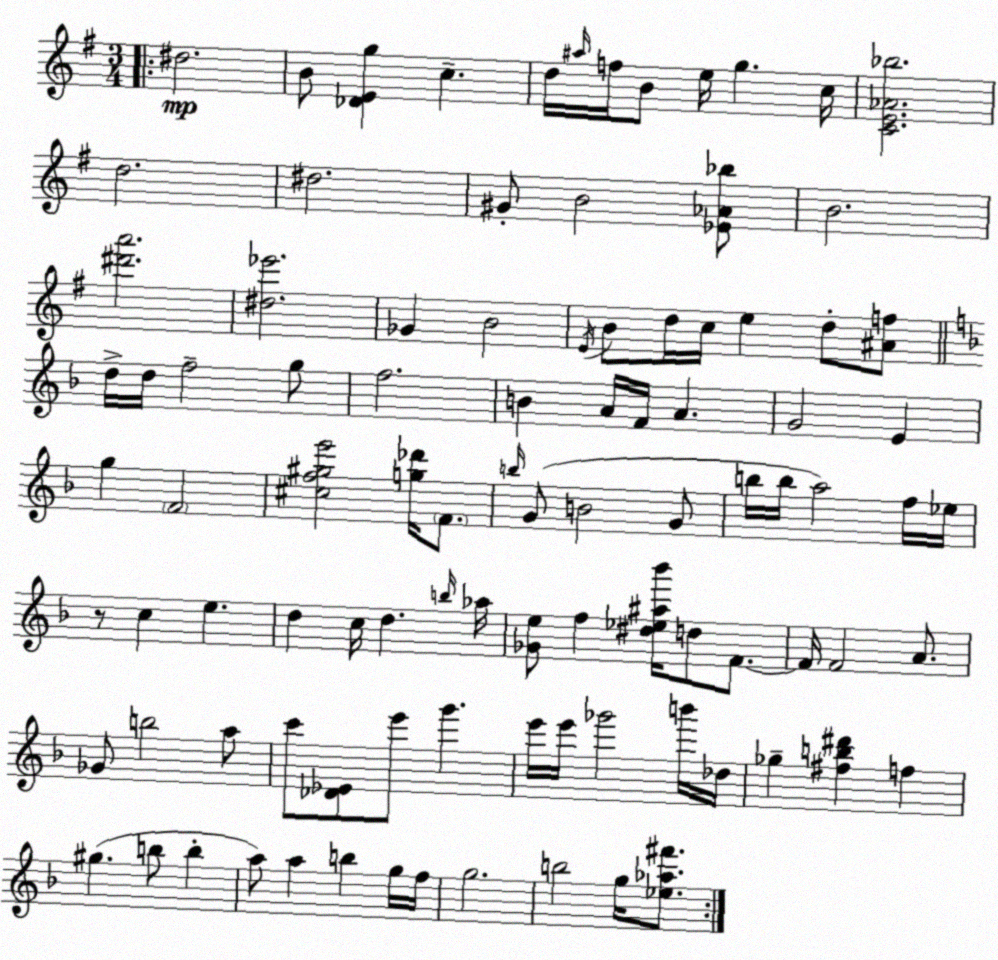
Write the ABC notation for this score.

X:1
T:
M:3/4
L:1/8
K:Em
|: !mp!^d6 | B [_DEg]2 !tenuto!c3 | d/2 {^a/2} =f/2 B e/2 g3 c/2 | [CE_A_b]6 |
d6 | ^d6 | .^G B4 [_E_A_b] | B6 |
[^d'a']6 | [^d_e']6 | _G2 B4 | {/E/2} B d/2 c/2 e2 .d [^A=f] ||
K:F
!accent!d/2 d/2 !tenuto!f4 g | f6 | =B2 A/2 F/2 A3 | G4 E2 |
g2 F4 | [^cf^ge']4 [=g_d']/2 F3/2 | {=b/2} (G =B4 G | =b/2 =b/2 a4) f/2 _e/2 |
z c2 e3 | d2 c/2 d3 {=b/2} _a/2 | [_Ge] f2 [^d_e^ab']/2 =d F3/2- | F/2 F4 A3/2 |
_G =b4 a | c' [_D_E] =e' g'3 | e'/2 e'/2 _g'4 =b'/2 _d/2 | !tenuto!_g2 [^f=b^d']2 =f2 |
(^g3 =b .=b2 | a) a2 =b2 g/2 f/2 | g6 | =b4 g/2 [_e_a^f']3/2 :|